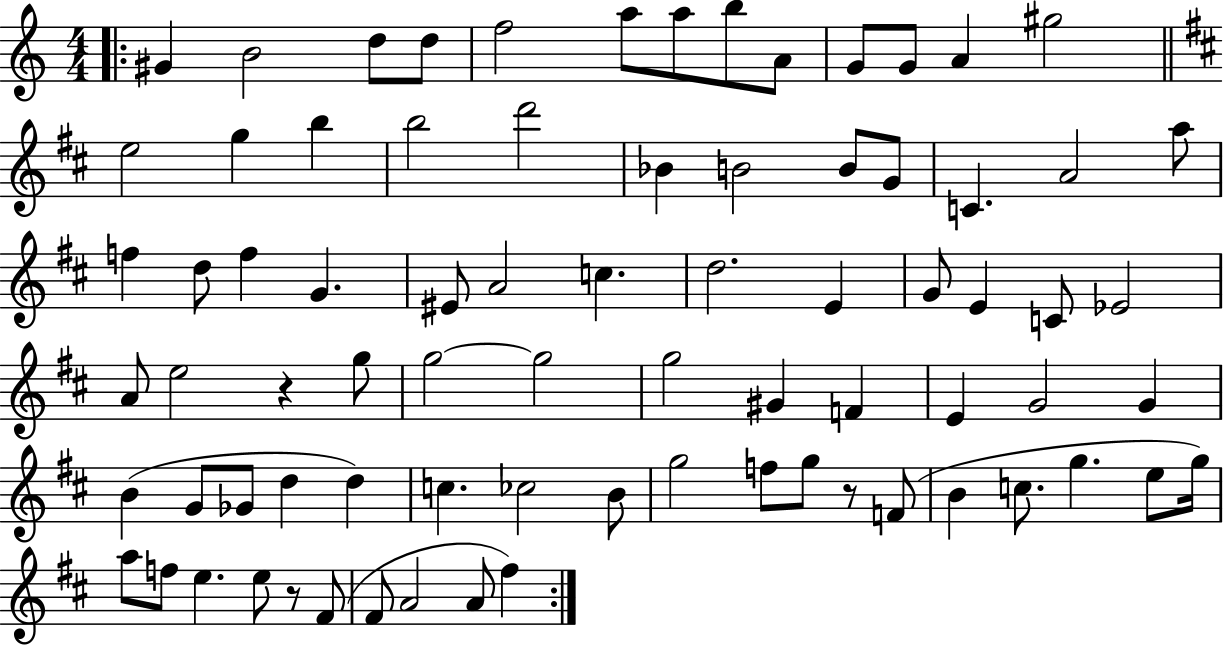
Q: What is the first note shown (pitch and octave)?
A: G#4